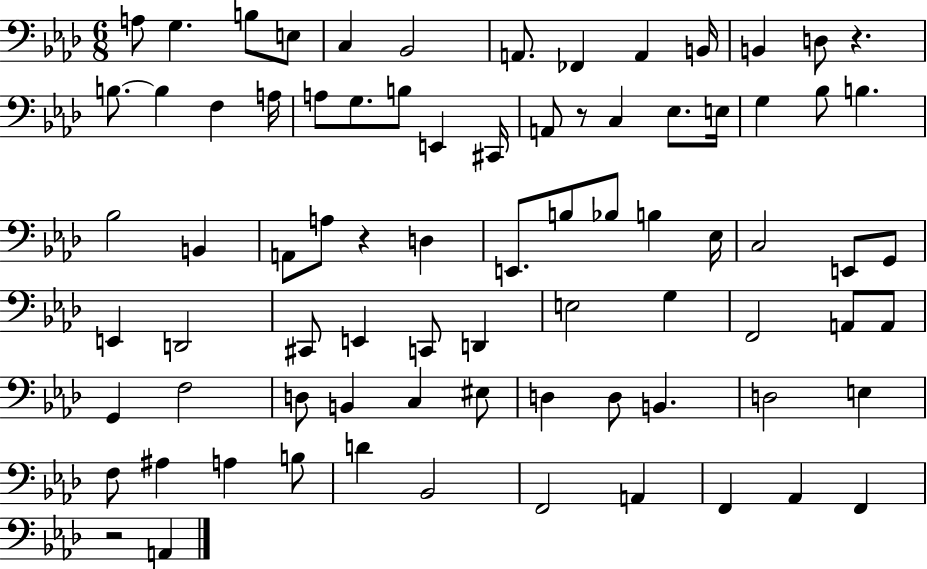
A3/e G3/q. B3/e E3/e C3/q Bb2/h A2/e. Fb2/q A2/q B2/s B2/q D3/e R/q. B3/e. B3/q F3/q A3/s A3/e G3/e. B3/e E2/q C#2/s A2/e R/e C3/q Eb3/e. E3/s G3/q Bb3/e B3/q. Bb3/h B2/q A2/e A3/e R/q D3/q E2/e. B3/e Bb3/e B3/q Eb3/s C3/h E2/e G2/e E2/q D2/h C#2/e E2/q C2/e D2/q E3/h G3/q F2/h A2/e A2/e G2/q F3/h D3/e B2/q C3/q E#3/e D3/q D3/e B2/q. D3/h E3/q F3/e A#3/q A3/q B3/e D4/q Bb2/h F2/h A2/q F2/q Ab2/q F2/q R/h A2/q